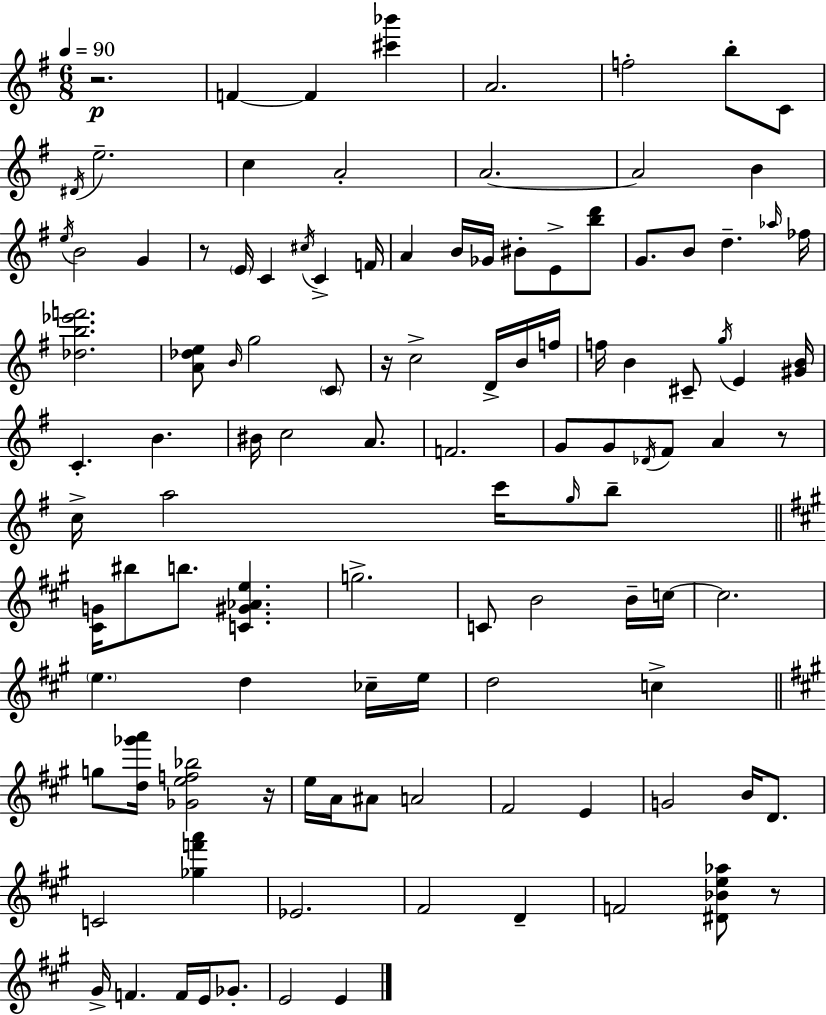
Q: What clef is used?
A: treble